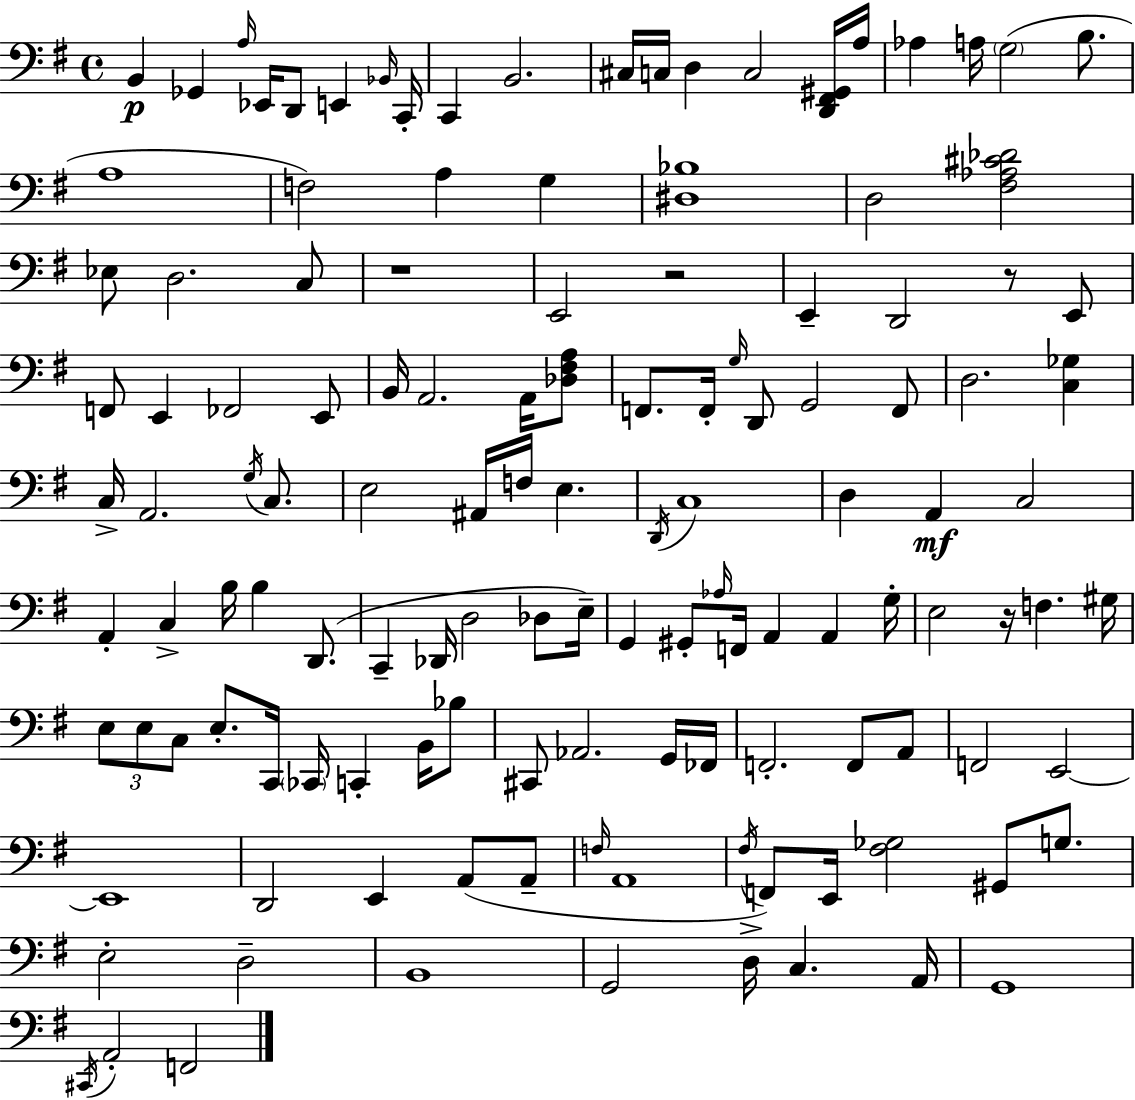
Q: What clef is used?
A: bass